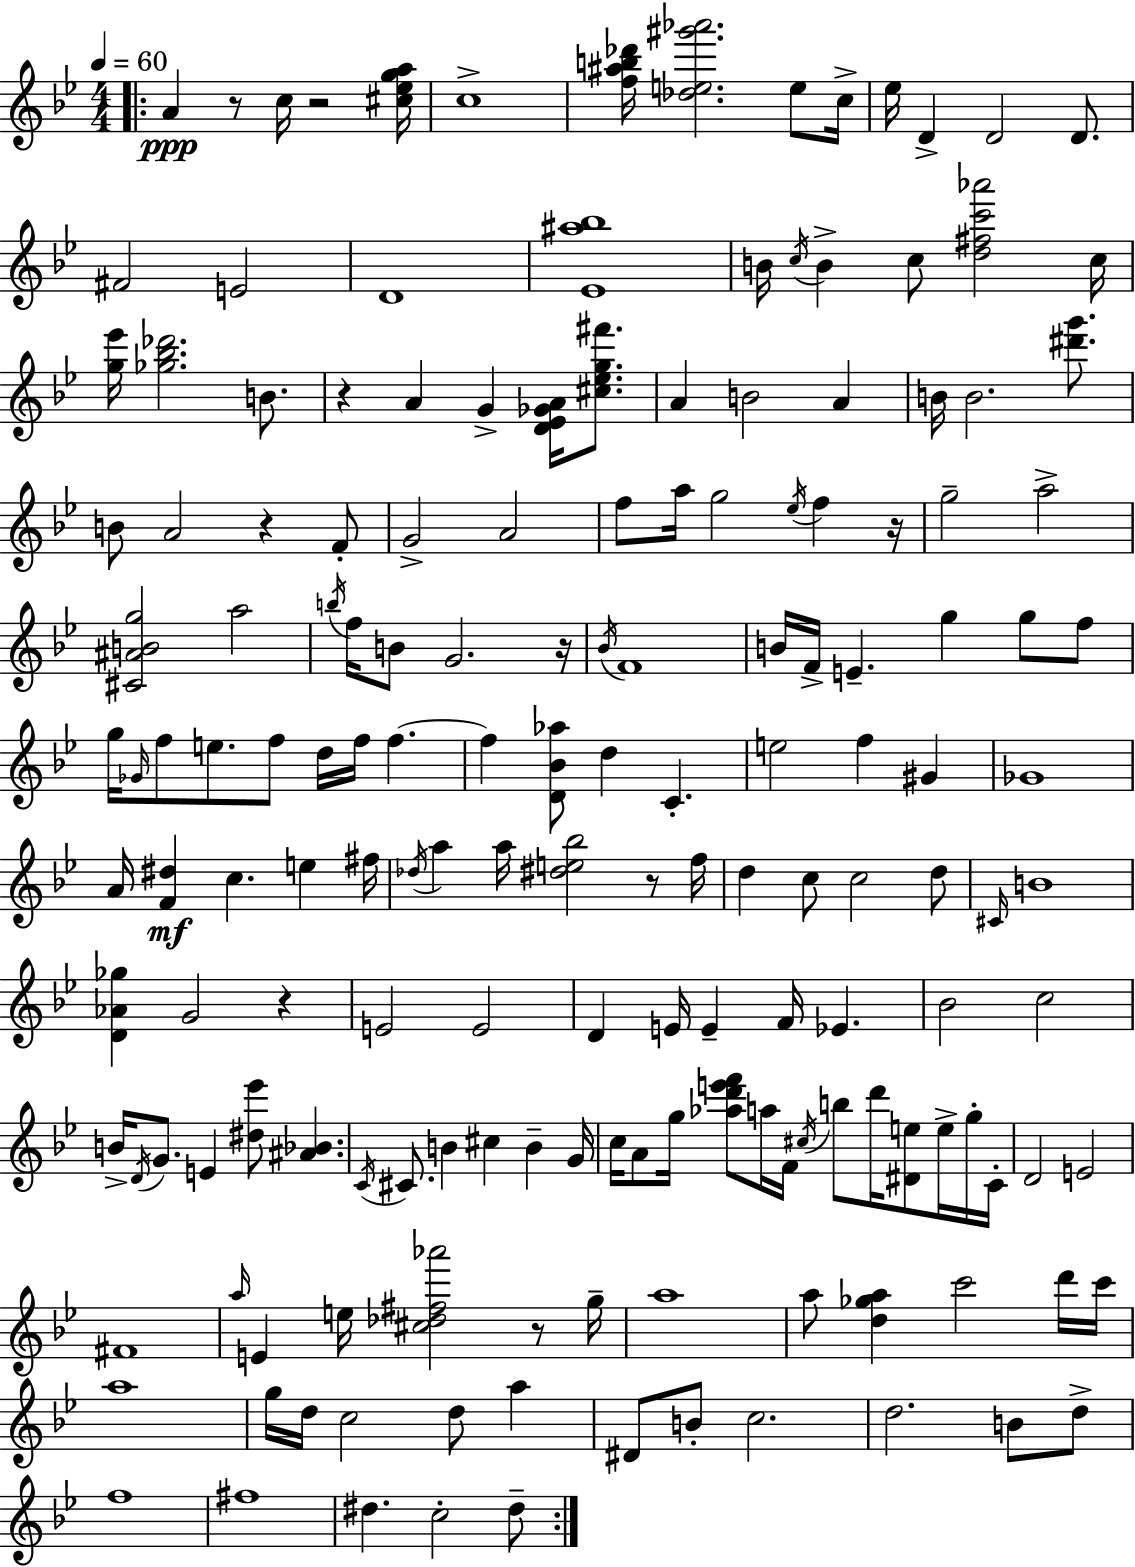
{
  \clef treble
  \numericTimeSignature
  \time 4/4
  \key g \minor
  \tempo 4 = 60
  \repeat volta 2 { \bar ".|:" a'4\ppp r8 c''16 r2 <cis'' ees'' g'' a''>16 | c''1-> | <f'' ais'' b'' des'''>16 <des'' e'' gis''' aes'''>2. e''8 c''16-> | ees''16 d'4-> d'2 d'8. | \break fis'2 e'2 | d'1 | <ees' ais'' bes''>1 | b'16 \acciaccatura { c''16 } b'4-> c''8 <d'' fis'' c''' aes'''>2 c''16 | \break <g'' ees'''>16 <ges'' bes'' des'''>2. b'8. | r4 a'4 g'4-> <d' ees' ges' a'>16 <cis'' ees'' g'' fis'''>8. | a'4 b'2 a'4 | b'16 b'2. <dis''' g'''>8. | \break b'8 a'2 r4 f'8-. | g'2-> a'2 | f''8 a''16 g''2 \acciaccatura { ees''16 } f''4 r16 | g''2-- a''2-> | \break <cis' ais' b' g''>2 a''2 | \acciaccatura { b''16 } f''16 b'8 g'2. r16 | \acciaccatura { bes'16 } f'1 | b'16 f'16-> e'4.-- g''4 g''8 f''8 | \break g''16 \grace { ges'16 } f''8 e''8. f''8 d''16 f''16 f''4.~ | f''4 <d' bes' aes''>8 d''4 c'4.-. | e''2 f''4 gis'4 | ges'1 | \break a'16 <f' dis''>4\mf c''4. e''4 fis''16 | \acciaccatura { des''16 } a''4 a''16 <dis'' e'' bes''>2 r8 f''16 | d''4 c''8 c''2 d''8 | \grace { cis'16 } b'1 | \break <d' aes' ges''>4 g'2 r4 | e'2 e'2 | d'4 e'16 e'4-- f'16 ees'4. | bes'2 c''2 | \break b'16-> \acciaccatura { d'16 } g'8. e'4 <dis'' ees'''>8 <ais' bes'>4. | \acciaccatura { c'16 } cis'8. b'4 cis''4 b'4-- g'16 | c''16 a'8 g''16 <aes'' d''' e''' f'''>8 a''16 f'16 \acciaccatura { cis''16 } b''8 d'''16 <dis' e''>8 e''16-> g''16-. c'16-. | d'2 e'2 | \break fis'1 | \grace { a''16 } e'4 e''16 <cis'' des'' fis'' aes'''>2 r8 g''16-- | a''1 | a''8 <d'' ges'' a''>4 c'''2 d'''16 c'''16 | \break a''1 | g''16 d''16 c''2 d''8 a''4 | dis'8 b'8-. c''2. | d''2. b'8 d''8-> | \break f''1 | fis''1 | dis''4. c''2-. dis''8-- | }
}